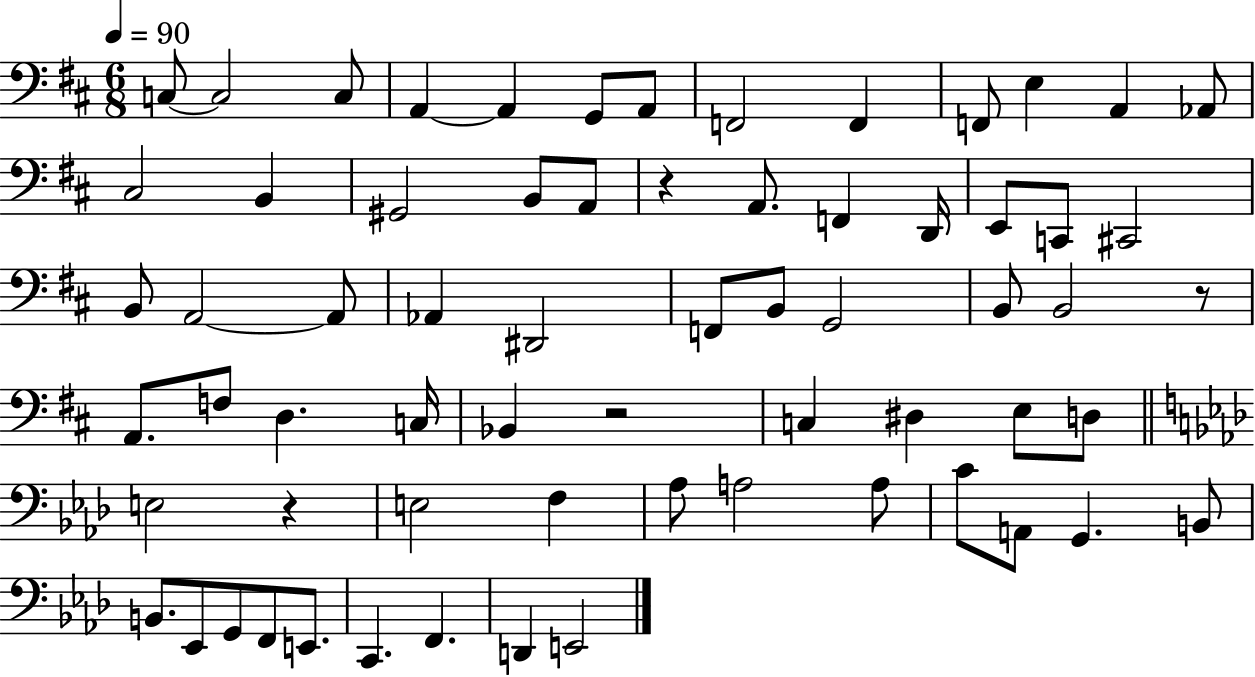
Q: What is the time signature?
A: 6/8